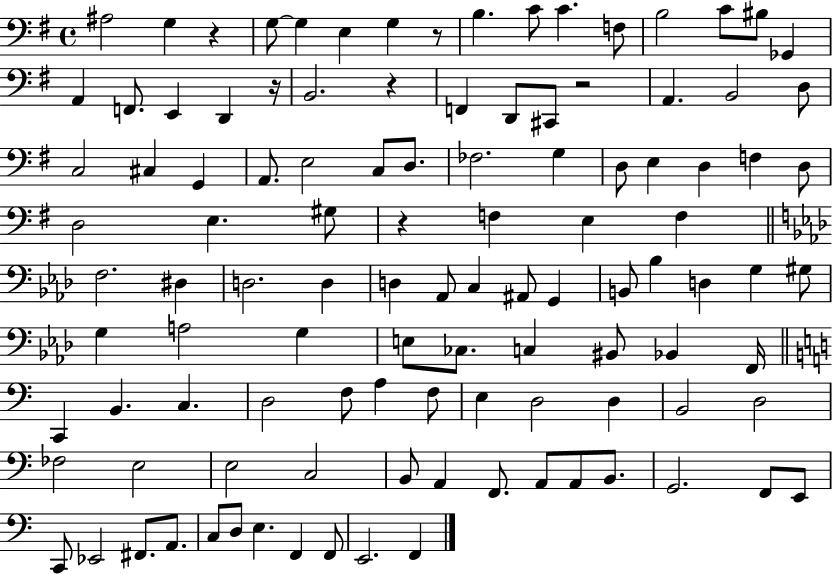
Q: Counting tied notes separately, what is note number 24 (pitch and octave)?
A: B2